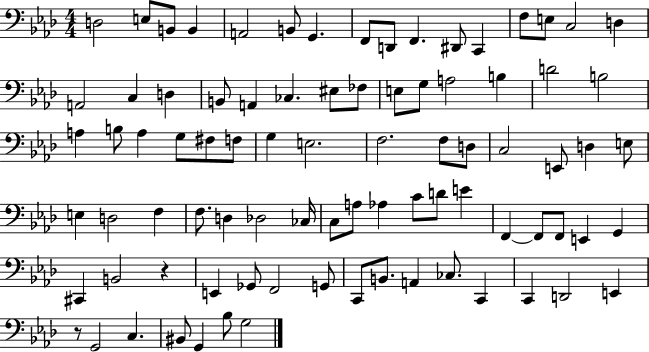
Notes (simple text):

D3/h E3/e B2/e B2/q A2/h B2/e G2/q. F2/e D2/e F2/q. D#2/e C2/q F3/e E3/e C3/h D3/q A2/h C3/q D3/q B2/e A2/q Cb3/q. E#3/e Fb3/e E3/e G3/e A3/h B3/q D4/h B3/h A3/q B3/e A3/q G3/e F#3/e F3/e G3/q E3/h. F3/h. F3/e D3/e C3/h E2/e D3/q E3/e E3/q D3/h F3/q F3/e. D3/q Db3/h Cb3/s C3/e A3/e Ab3/q C4/e D4/e E4/q F2/q F2/e F2/e E2/q G2/q C#2/q B2/h R/q E2/q Gb2/e F2/h G2/e C2/e B2/e. A2/q Cb3/e. C2/q C2/q D2/h E2/q R/e G2/h C3/q. B#2/e G2/q Bb3/e G3/h